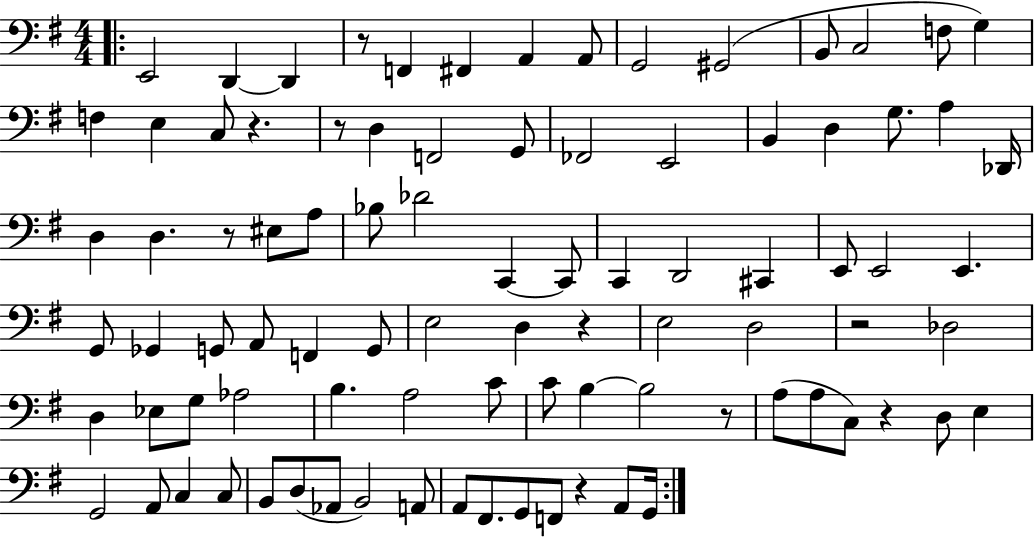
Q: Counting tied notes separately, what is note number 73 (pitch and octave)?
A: Ab2